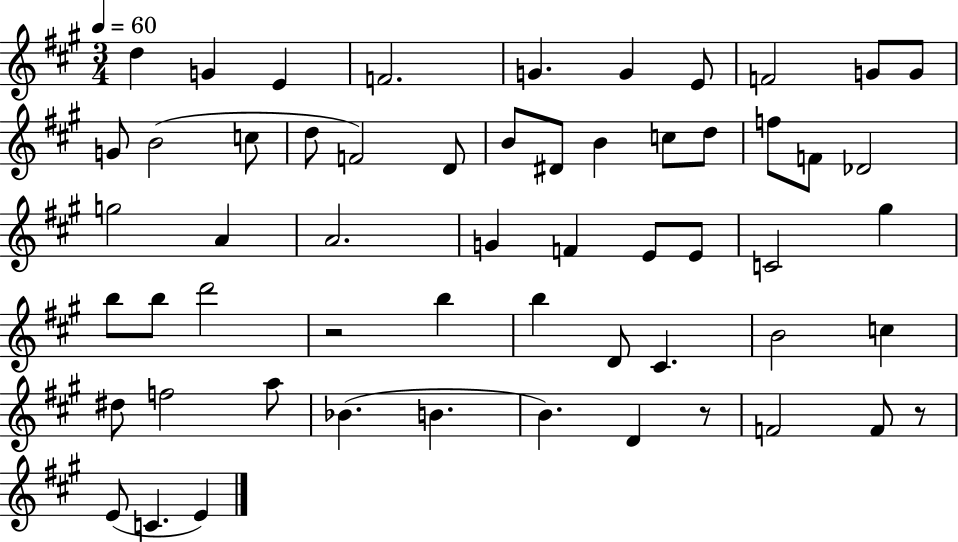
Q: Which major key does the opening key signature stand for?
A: A major